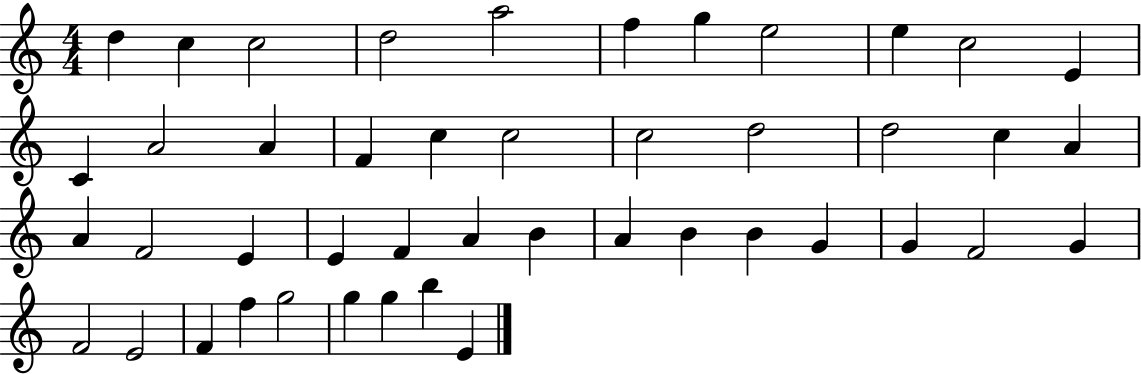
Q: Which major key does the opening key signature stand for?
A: C major